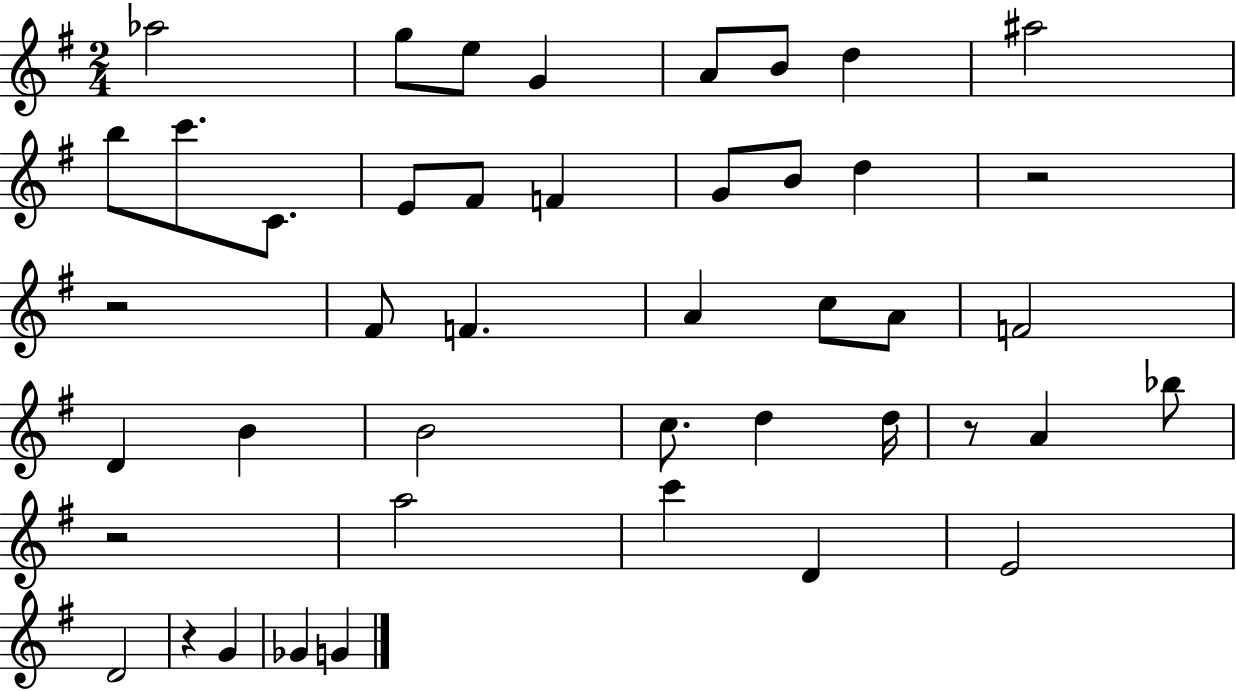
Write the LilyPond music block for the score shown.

{
  \clef treble
  \numericTimeSignature
  \time 2/4
  \key g \major
  aes''2 | g''8 e''8 g'4 | a'8 b'8 d''4 | ais''2 | \break b''8 c'''8. c'8. | e'8 fis'8 f'4 | g'8 b'8 d''4 | r2 | \break r2 | fis'8 f'4. | a'4 c''8 a'8 | f'2 | \break d'4 b'4 | b'2 | c''8. d''4 d''16 | r8 a'4 bes''8 | \break r2 | a''2 | c'''4 d'4 | e'2 | \break d'2 | r4 g'4 | ges'4 g'4 | \bar "|."
}